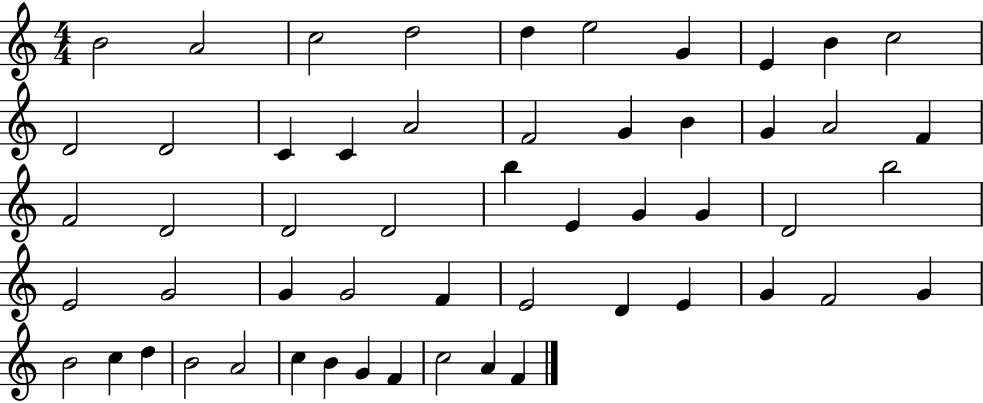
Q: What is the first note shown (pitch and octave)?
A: B4